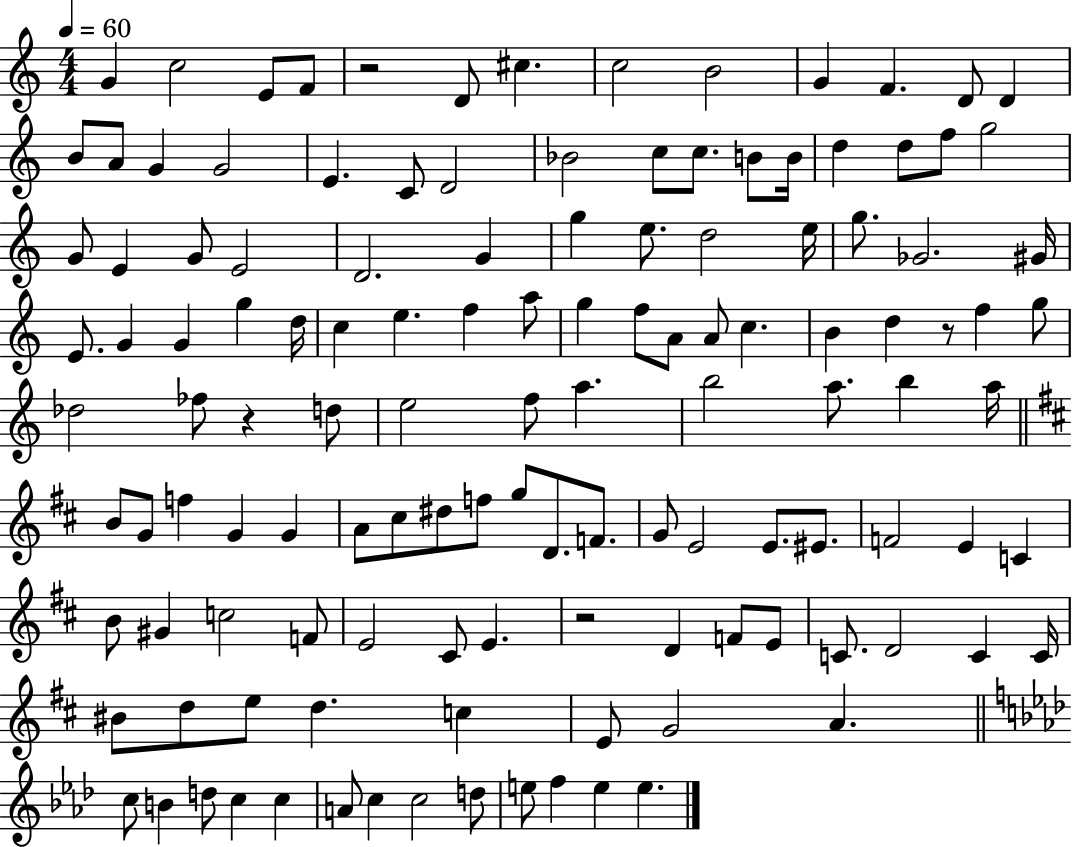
{
  \clef treble
  \numericTimeSignature
  \time 4/4
  \key c \major
  \tempo 4 = 60
  g'4 c''2 e'8 f'8 | r2 d'8 cis''4. | c''2 b'2 | g'4 f'4. d'8 d'4 | \break b'8 a'8 g'4 g'2 | e'4. c'8 d'2 | bes'2 c''8 c''8. b'8 b'16 | d''4 d''8 f''8 g''2 | \break g'8 e'4 g'8 e'2 | d'2. g'4 | g''4 e''8. d''2 e''16 | g''8. ges'2. gis'16 | \break e'8. g'4 g'4 g''4 d''16 | c''4 e''4. f''4 a''8 | g''4 f''8 a'8 a'8 c''4. | b'4 d''4 r8 f''4 g''8 | \break des''2 fes''8 r4 d''8 | e''2 f''8 a''4. | b''2 a''8. b''4 a''16 | \bar "||" \break \key b \minor b'8 g'8 f''4 g'4 g'4 | a'8 cis''8 dis''8 f''8 g''8 d'8. f'8. | g'8 e'2 e'8. eis'8. | f'2 e'4 c'4 | \break b'8 gis'4 c''2 f'8 | e'2 cis'8 e'4. | r2 d'4 f'8 e'8 | c'8. d'2 c'4 c'16 | \break bis'8 d''8 e''8 d''4. c''4 | e'8 g'2 a'4. | \bar "||" \break \key aes \major c''8 b'4 d''8 c''4 c''4 | a'8 c''4 c''2 d''8 | e''8 f''4 e''4 e''4. | \bar "|."
}